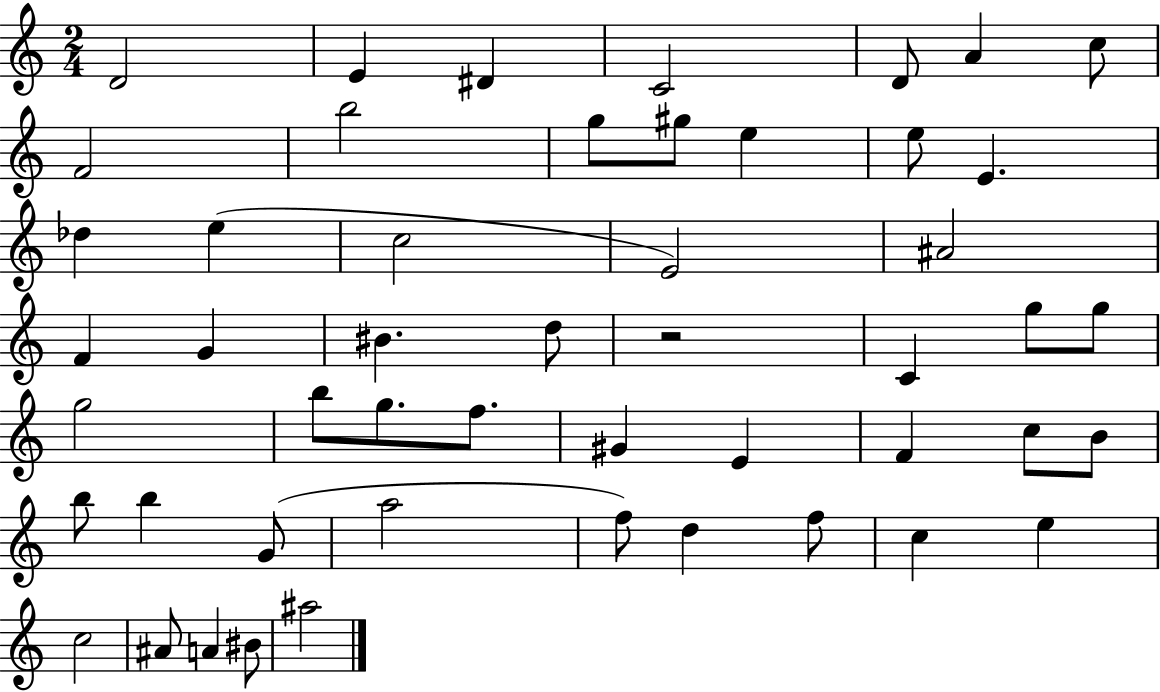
D4/h E4/q D#4/q C4/h D4/e A4/q C5/e F4/h B5/h G5/e G#5/e E5/q E5/e E4/q. Db5/q E5/q C5/h E4/h A#4/h F4/q G4/q B#4/q. D5/e R/h C4/q G5/e G5/e G5/h B5/e G5/e. F5/e. G#4/q E4/q F4/q C5/e B4/e B5/e B5/q G4/e A5/h F5/e D5/q F5/e C5/q E5/q C5/h A#4/e A4/q B#4/e A#5/h